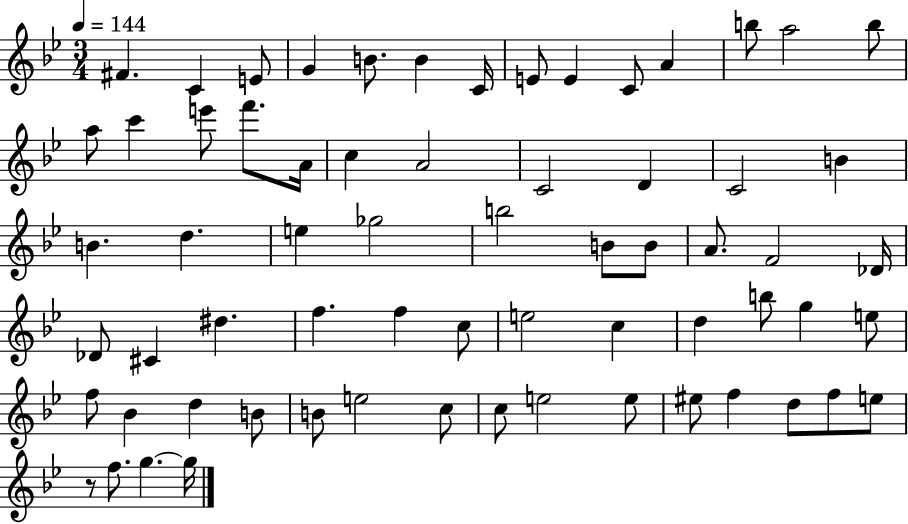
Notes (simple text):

F#4/q. C4/q E4/e G4/q B4/e. B4/q C4/s E4/e E4/q C4/e A4/q B5/e A5/h B5/e A5/e C6/q E6/e F6/e. A4/s C5/q A4/h C4/h D4/q C4/h B4/q B4/q. D5/q. E5/q Gb5/h B5/h B4/e B4/e A4/e. F4/h Db4/s Db4/e C#4/q D#5/q. F5/q. F5/q C5/e E5/h C5/q D5/q B5/e G5/q E5/e F5/e Bb4/q D5/q B4/e B4/e E5/h C5/e C5/e E5/h E5/e E#5/e F5/q D5/e F5/e E5/e R/e F5/e. G5/q. G5/s